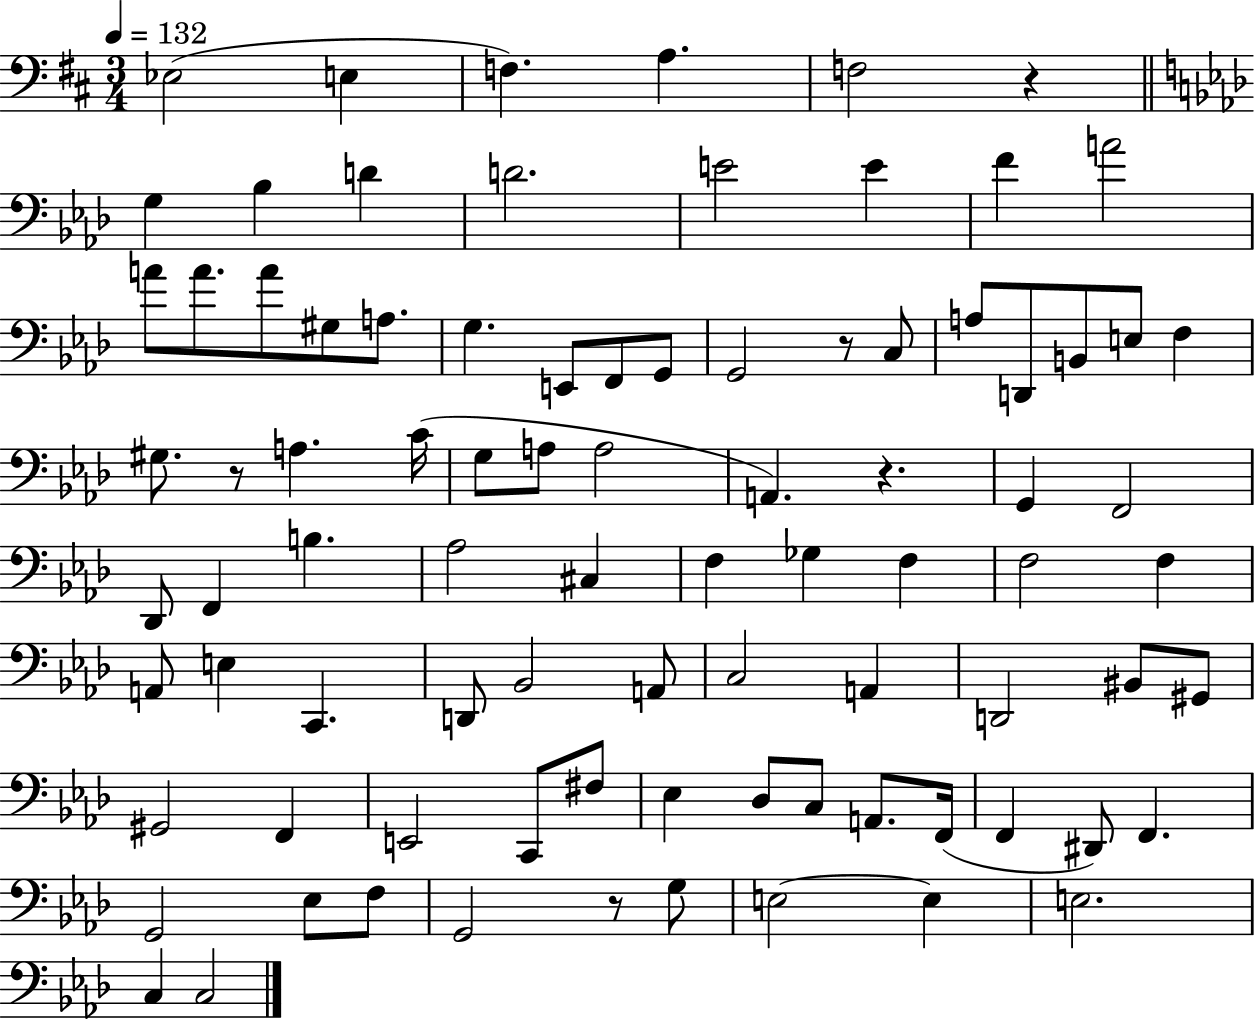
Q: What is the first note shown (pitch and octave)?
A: Eb3